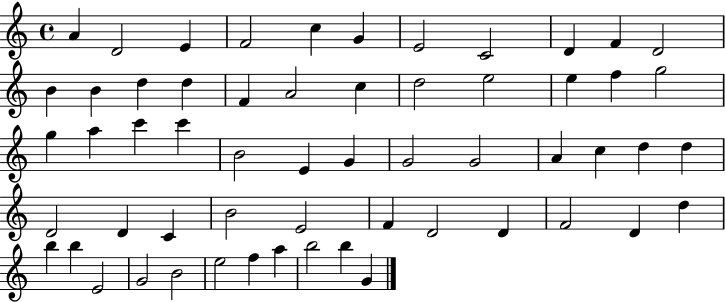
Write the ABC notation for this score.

X:1
T:
M:C
L:1/8
K:C
A2 D4 E2 | F4 c2 G2 | E4 C4 | D2 F2 D4 |
B2 B2 d2 d2 | F2 A4 c2 | d4 e4 | e2 f2 g4 |
g2 a2 c'2 c'2 | B4 E2 G2 | G4 G4 | A2 c2 d2 d2 |
D4 D2 C2 | B4 E4 | F2 D4 D2 | F4 D2 d2 |
b2 b2 E4 | G4 B4 | e4 f2 a2 | b4 b2 G2 |]